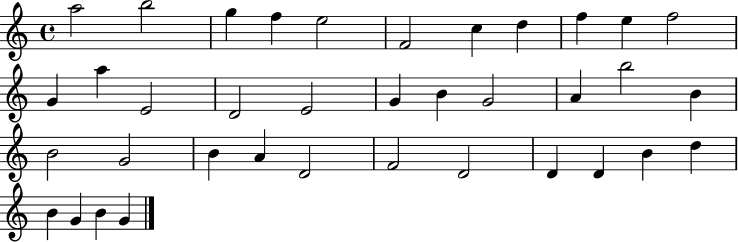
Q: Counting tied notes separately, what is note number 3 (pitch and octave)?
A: G5